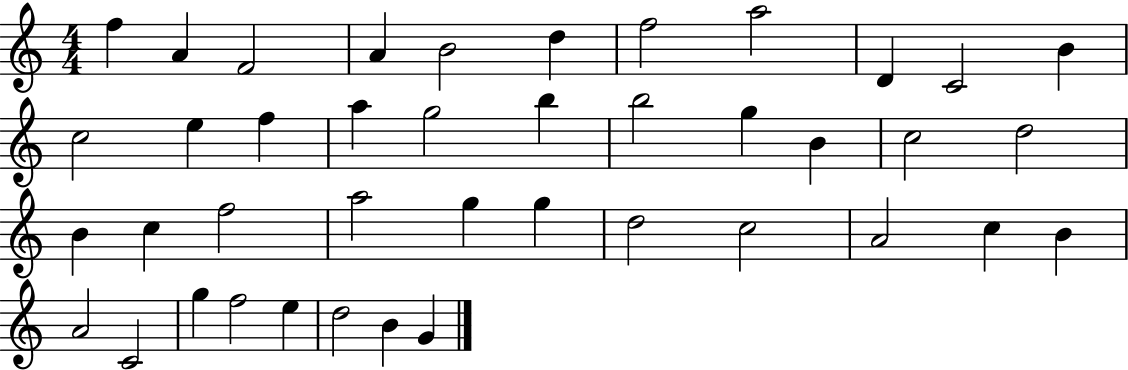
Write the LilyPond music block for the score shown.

{
  \clef treble
  \numericTimeSignature
  \time 4/4
  \key c \major
  f''4 a'4 f'2 | a'4 b'2 d''4 | f''2 a''2 | d'4 c'2 b'4 | \break c''2 e''4 f''4 | a''4 g''2 b''4 | b''2 g''4 b'4 | c''2 d''2 | \break b'4 c''4 f''2 | a''2 g''4 g''4 | d''2 c''2 | a'2 c''4 b'4 | \break a'2 c'2 | g''4 f''2 e''4 | d''2 b'4 g'4 | \bar "|."
}